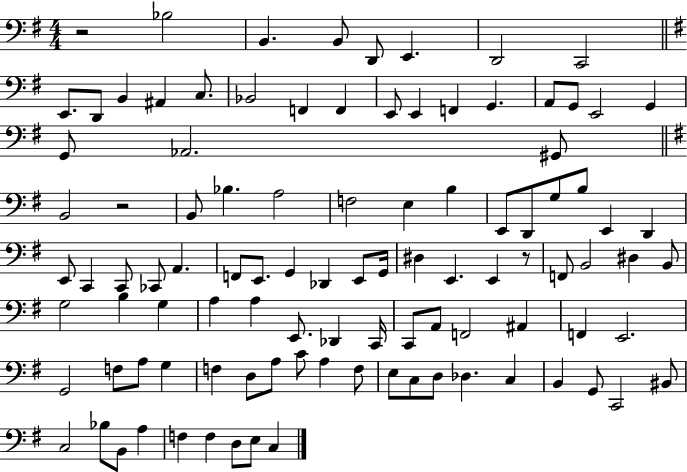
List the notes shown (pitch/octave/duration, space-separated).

R/h Bb3/h B2/q. B2/e D2/e E2/q. D2/h C2/h E2/e. D2/e B2/q A#2/q C3/e. Bb2/h F2/q F2/q E2/e E2/q F2/q G2/q. A2/e G2/e E2/h G2/q G2/e Ab2/h. G#2/e B2/h R/h B2/e Bb3/q. A3/h F3/h E3/q B3/q E2/e D2/e G3/e B3/e E2/q D2/q E2/e C2/q C2/e Cb2/e A2/q. F2/e E2/e. G2/q Db2/q E2/e G2/s D#3/q E2/q. E2/q R/e F2/e B2/h D#3/q B2/e G3/h B3/q G3/q A3/q A3/q E2/e. Db2/q C2/s C2/e A2/e F2/h A#2/q F2/q E2/h. G2/h F3/e A3/e G3/q F3/q D3/e A3/e C4/e A3/q F3/e E3/e C3/e D3/e Db3/q. C3/q B2/q G2/e C2/h B#2/e C3/h Bb3/e B2/e A3/q F3/q F3/q D3/e E3/e C3/q